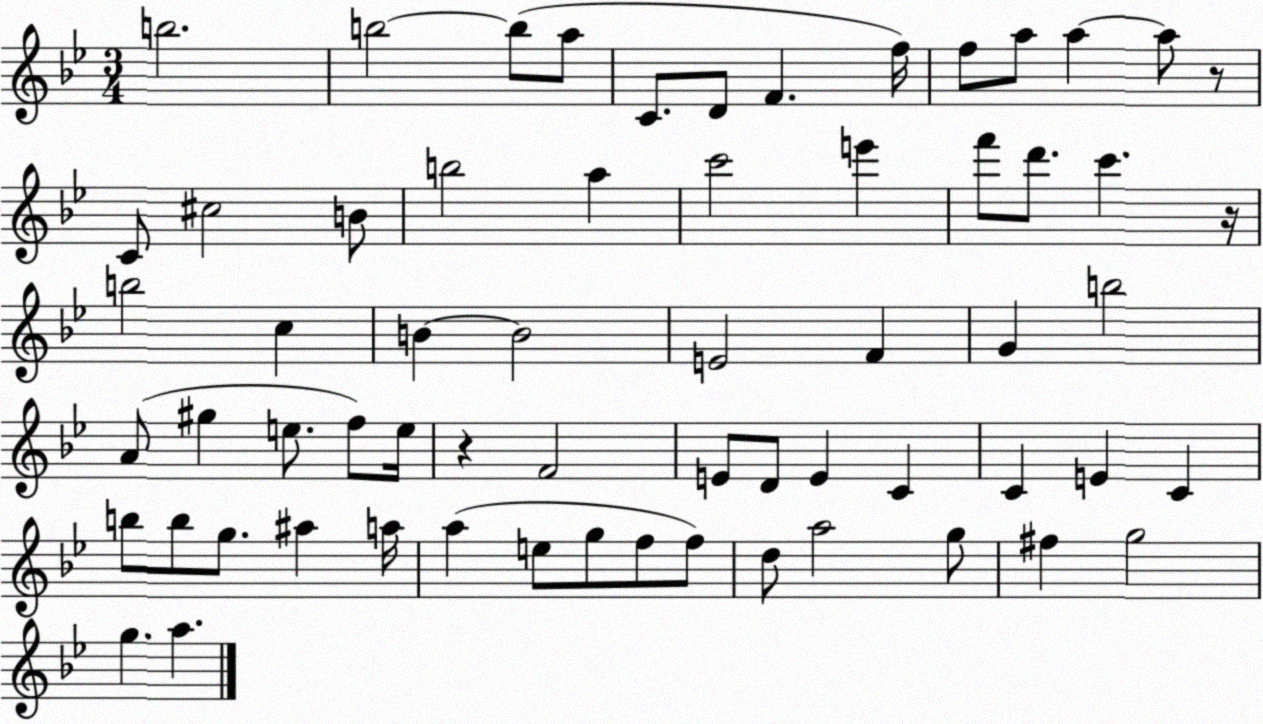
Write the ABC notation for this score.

X:1
T:
M:3/4
L:1/8
K:Bb
=b6 | =b4- (=b a | C3/2 D F3 f/2) | f a a2- a z |
C ^c4 =B | =b4 a2 | c'4 =e'2 | f' d'3/2 c'3 z/2 |
=b4 c2 | =B2- =B4 | =E4 F2 | G2 =b4 |
(A ^g2 =e3/2 f) =e/2 | z2 F4 | =E D =E2 C2 | C2 =E2 C2 |
=b =b g3/2 ^a2 =a/2 | (a2 =e g f f) | d a4 g | ^f2 g4 |
g3 a3 |]